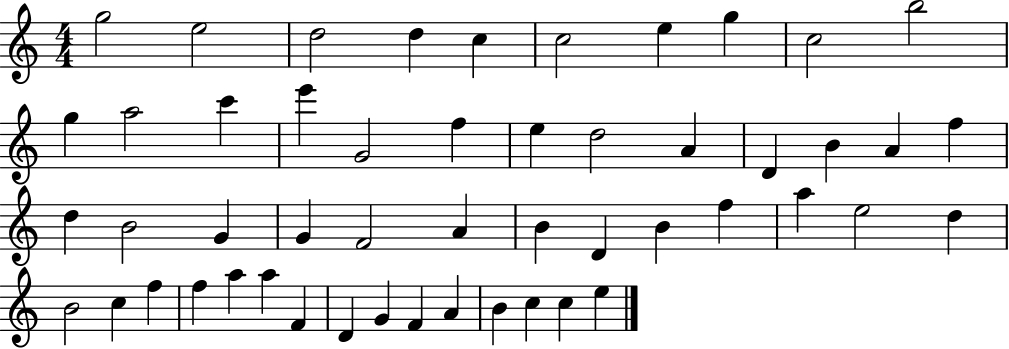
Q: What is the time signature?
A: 4/4